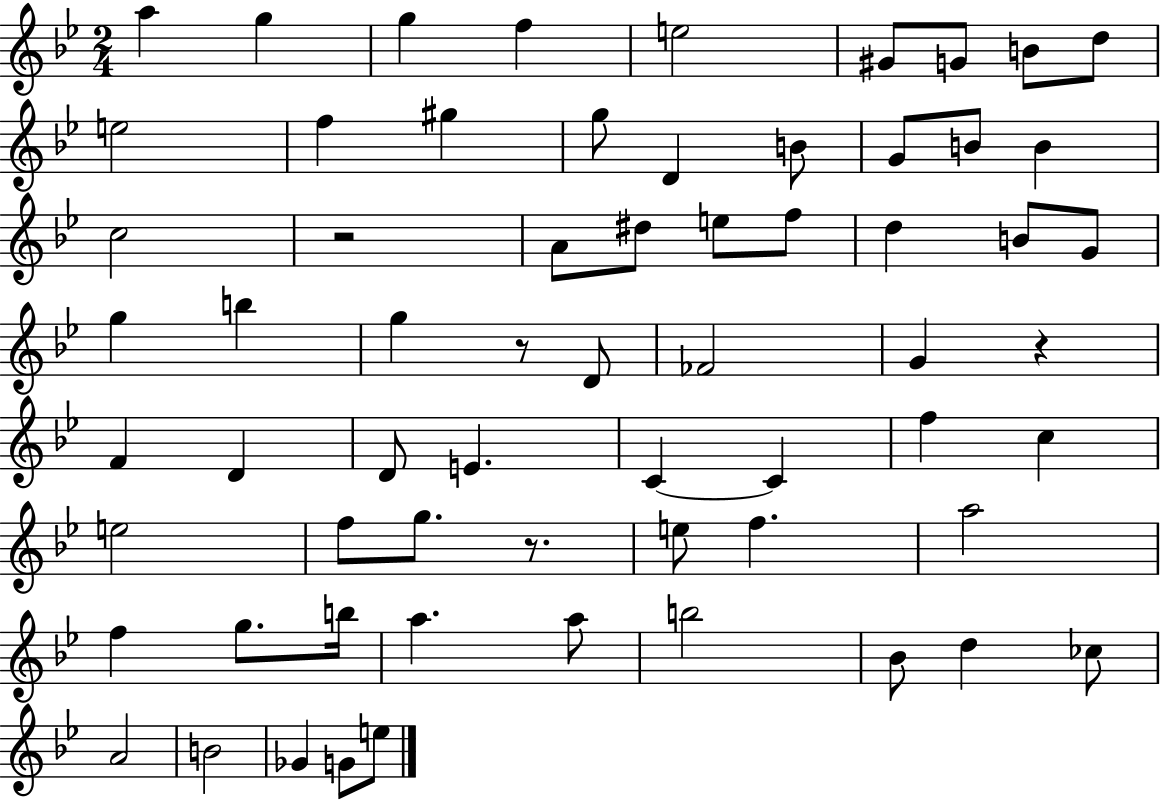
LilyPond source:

{
  \clef treble
  \numericTimeSignature
  \time 2/4
  \key bes \major
  a''4 g''4 | g''4 f''4 | e''2 | gis'8 g'8 b'8 d''8 | \break e''2 | f''4 gis''4 | g''8 d'4 b'8 | g'8 b'8 b'4 | \break c''2 | r2 | a'8 dis''8 e''8 f''8 | d''4 b'8 g'8 | \break g''4 b''4 | g''4 r8 d'8 | fes'2 | g'4 r4 | \break f'4 d'4 | d'8 e'4. | c'4~ c'4 | f''4 c''4 | \break e''2 | f''8 g''8. r8. | e''8 f''4. | a''2 | \break f''4 g''8. b''16 | a''4. a''8 | b''2 | bes'8 d''4 ces''8 | \break a'2 | b'2 | ges'4 g'8 e''8 | \bar "|."
}